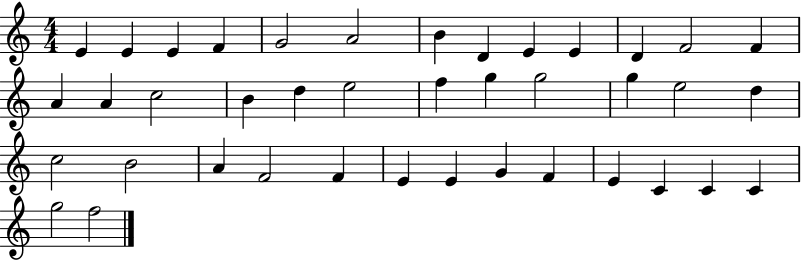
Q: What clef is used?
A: treble